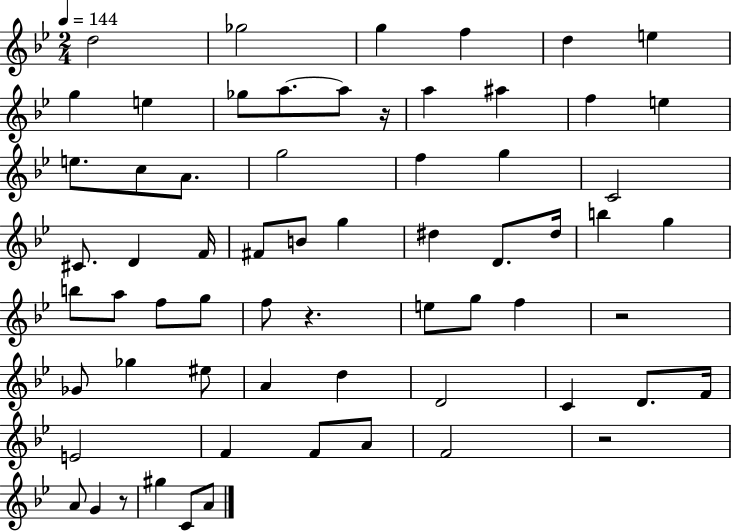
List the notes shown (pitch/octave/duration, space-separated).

D5/h Gb5/h G5/q F5/q D5/q E5/q G5/q E5/q Gb5/e A5/e. A5/e R/s A5/q A#5/q F5/q E5/q E5/e. C5/e A4/e. G5/h F5/q G5/q C4/h C#4/e. D4/q F4/s F#4/e B4/e G5/q D#5/q D4/e. D#5/s B5/q G5/q B5/e A5/e F5/e G5/e F5/e R/q. E5/e G5/e F5/q R/h Gb4/e Gb5/q E#5/e A4/q D5/q D4/h C4/q D4/e. F4/s E4/h F4/q F4/e A4/e F4/h R/h A4/e G4/q R/e G#5/q C4/e A4/e